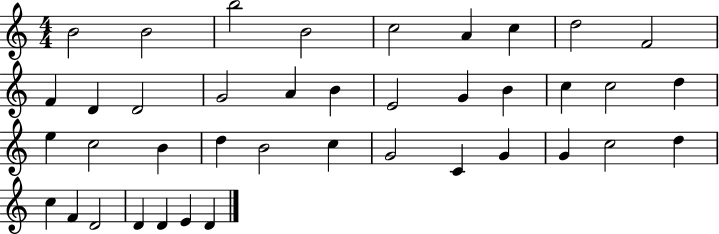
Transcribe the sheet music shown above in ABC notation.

X:1
T:
M:4/4
L:1/8
K:C
B4 B4 | b4 B4 | c4 A2 c2 | d4 F4 |
F2 D2 D4 | G4 A2 B2 | E4 G2 B2 | c2 c4 d2 |
e2 c4 B2 | d2 B4 c2 | G4 C2 G2 | G2 c4 d2 |
c2 F2 D4 | D2 D2 E2 D2 |]